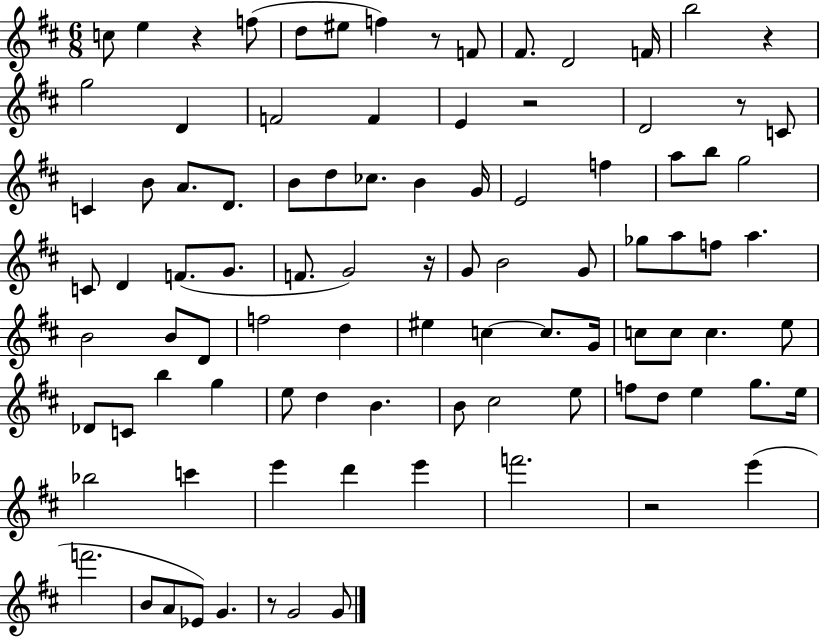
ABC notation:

X:1
T:
M:6/8
L:1/8
K:D
=c e2 z2 (=f | d ^e =f2) z =F | F3/2 D4 =F/2 | b4 z2 |
g4 D2 | =F4 =F2 | E2 z4 | D4 z =C |
=C2 B A3/2 D3/2 | B d _c3/2 B2 G/2 | E4 =f2 | a b g4 |
=C D2 (=F3/2 G3/2 | =F3/2 G4) z/2 | G B4 G | _g a =f a3 |
B4 B D | =f4 d2 | ^e2 =c2- =c3/2 G/2 | =c =c =c3 e |
_D =C b2 g2 | e d2 B3 | B c4 e | =f d e2 g3/2 e/2 |
_b4 =c'2 | e'2 d'2 e'2 | =f'6 | z4 (e'2 |
=f'6 | B A _E) G3 | z G4 G |]